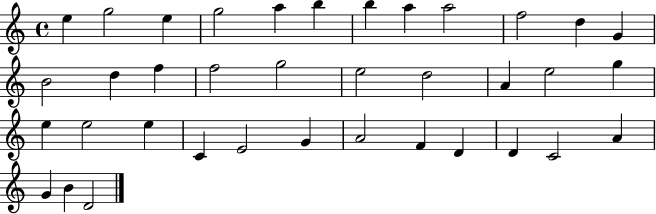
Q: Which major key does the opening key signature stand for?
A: C major